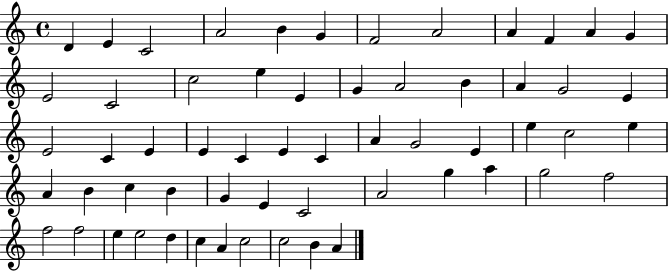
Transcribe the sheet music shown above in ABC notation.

X:1
T:
M:C
L:1/8
K:C
D2 E2 C4 | A4 B2 G2 | F4 A4 | A2 F2 A2 G2 |
E4 C4 | c4 e2 E2 | G2 A4 B2 | A2 G4 E2 |
E4 C2 E2 | E2 C2 E2 C2 | A2 G4 E2 | e2 c4 e2 |
A2 B2 c2 B2 | G2 E2 C4 | A4 g2 a2 | g4 f4 |
f4 f4 | e2 e4 d2 | c2 A2 c4 | c4 B2 A2 |]